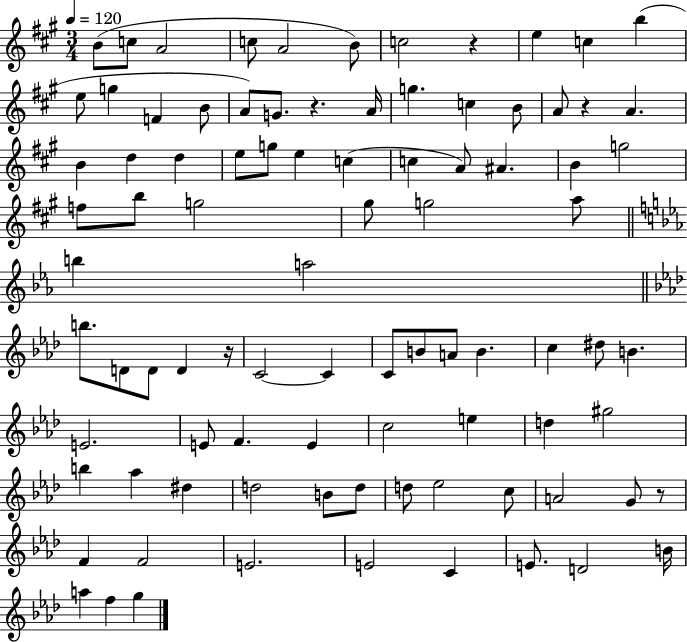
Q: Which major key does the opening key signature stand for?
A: A major